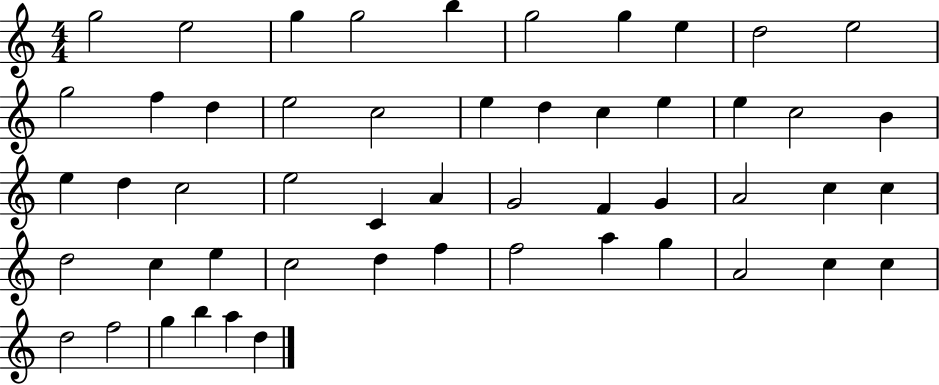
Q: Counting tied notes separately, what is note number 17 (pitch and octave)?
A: D5